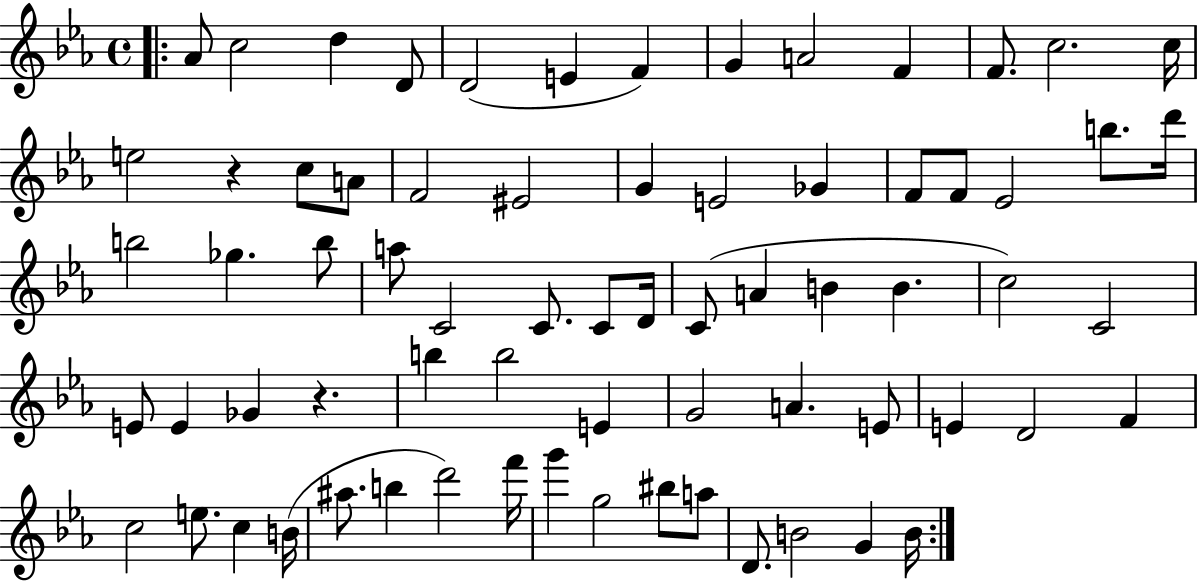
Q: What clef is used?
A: treble